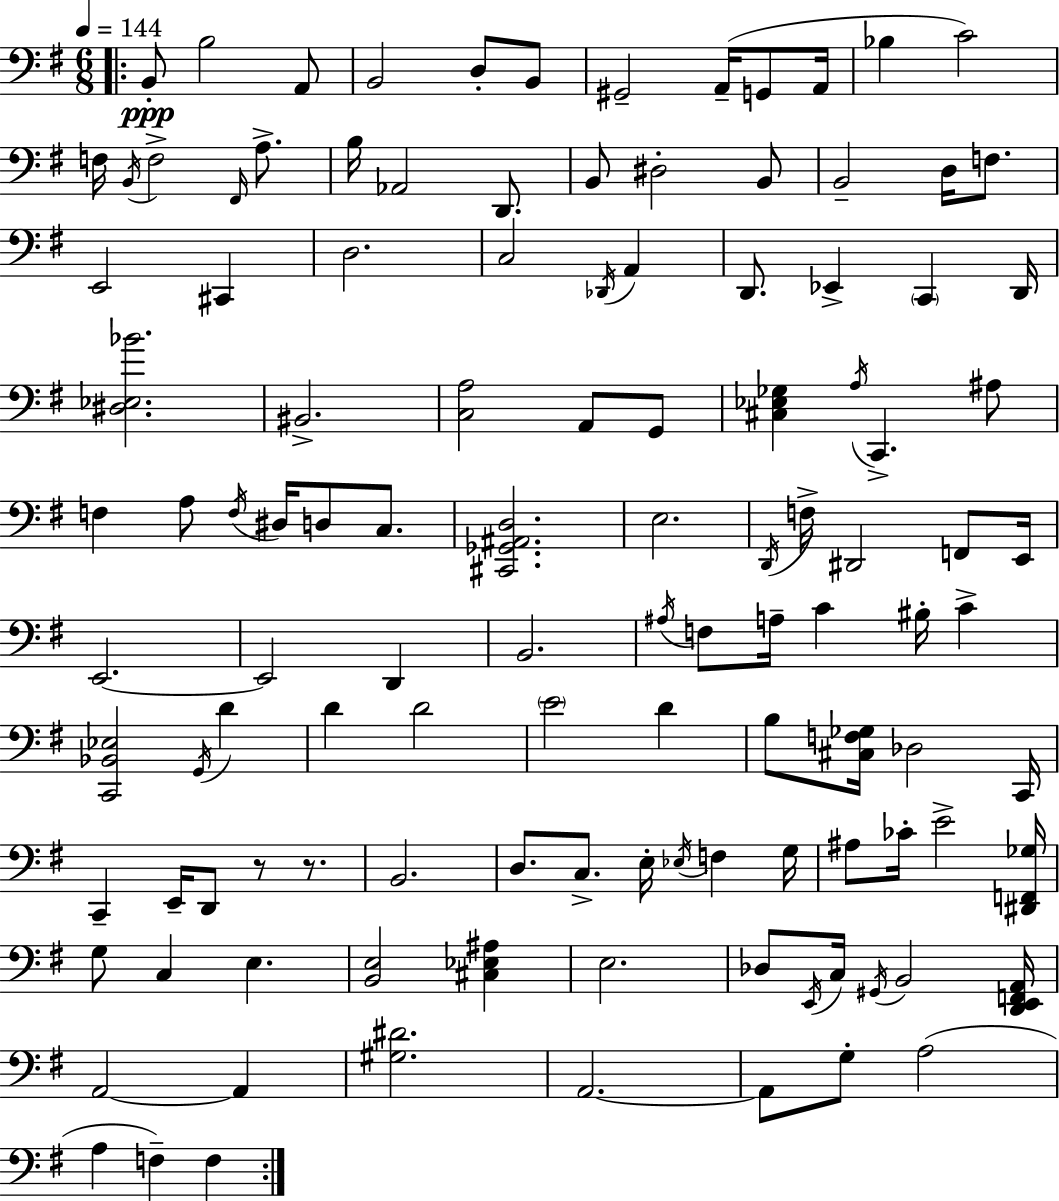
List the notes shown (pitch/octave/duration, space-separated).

B2/e B3/h A2/e B2/h D3/e B2/e G#2/h A2/s G2/e A2/s Bb3/q C4/h F3/s {B2/s} F3/h {F#2/s} A3/e. B3/s Ab2/h D2/e. B2/e D#3/h B2/e B2/h D3/s F3/e. E2/h C#2/q D3/h. C3/h {Db2/s} A2/q D2/e. Eb2/q C2/q D2/s [D#3,Eb3,Bb4]/h. B#2/h. [C3,A3]/h A2/e G2/e [C#3,Eb3,Gb3]/q {A3/s} C2/q. A#3/e F3/q A3/e {F3/s} D#3/s D3/e C3/e. [C#2,Gb2,A#2,D3]/h. E3/h. {D2/s} F3/s D#2/h F2/e E2/s E2/h. E2/h D2/q B2/h. {A#3/s} F3/e A3/s C4/q B#3/s C4/q [C2,Bb2,Eb3]/h {G2/s} D4/q D4/q D4/h E4/h D4/q B3/e [C#3,F3,Gb3]/s Db3/h C2/s C2/q E2/s D2/e R/e R/e. B2/h. D3/e. C3/e. E3/s {Eb3/s} F3/q G3/s A#3/e Cb4/s E4/h [D#2,F2,Gb3]/s G3/e C3/q E3/q. [B2,E3]/h [C#3,Eb3,A#3]/q E3/h. Db3/e {E2/s} C3/s {G#2/s} B2/h [D2,E2,F2,A2]/s A2/h A2/q [G#3,D#4]/h. A2/h. A2/e G3/e A3/h A3/q F3/q F3/q